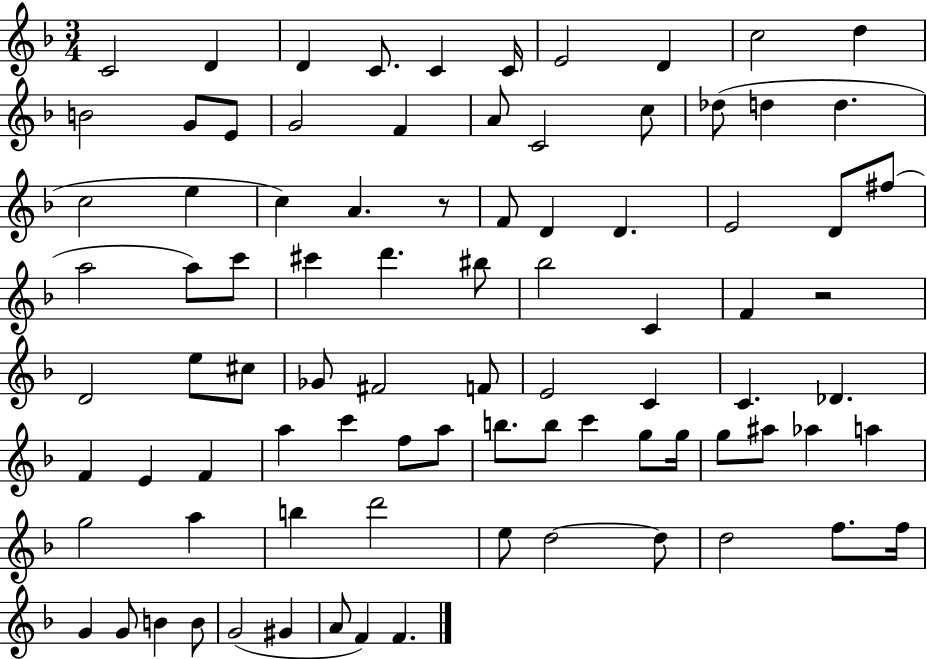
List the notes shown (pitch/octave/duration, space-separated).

C4/h D4/q D4/q C4/e. C4/q C4/s E4/h D4/q C5/h D5/q B4/h G4/e E4/e G4/h F4/q A4/e C4/h C5/e Db5/e D5/q D5/q. C5/h E5/q C5/q A4/q. R/e F4/e D4/q D4/q. E4/h D4/e F#5/e A5/h A5/e C6/e C#6/q D6/q. B#5/e Bb5/h C4/q F4/q R/h D4/h E5/e C#5/e Gb4/e F#4/h F4/e E4/h C4/q C4/q. Db4/q. F4/q E4/q F4/q A5/q C6/q F5/e A5/e B5/e. B5/e C6/q G5/e G5/s G5/e A#5/e Ab5/q A5/q G5/h A5/q B5/q D6/h E5/e D5/h D5/e D5/h F5/e. F5/s G4/q G4/e B4/q B4/e G4/h G#4/q A4/e F4/q F4/q.